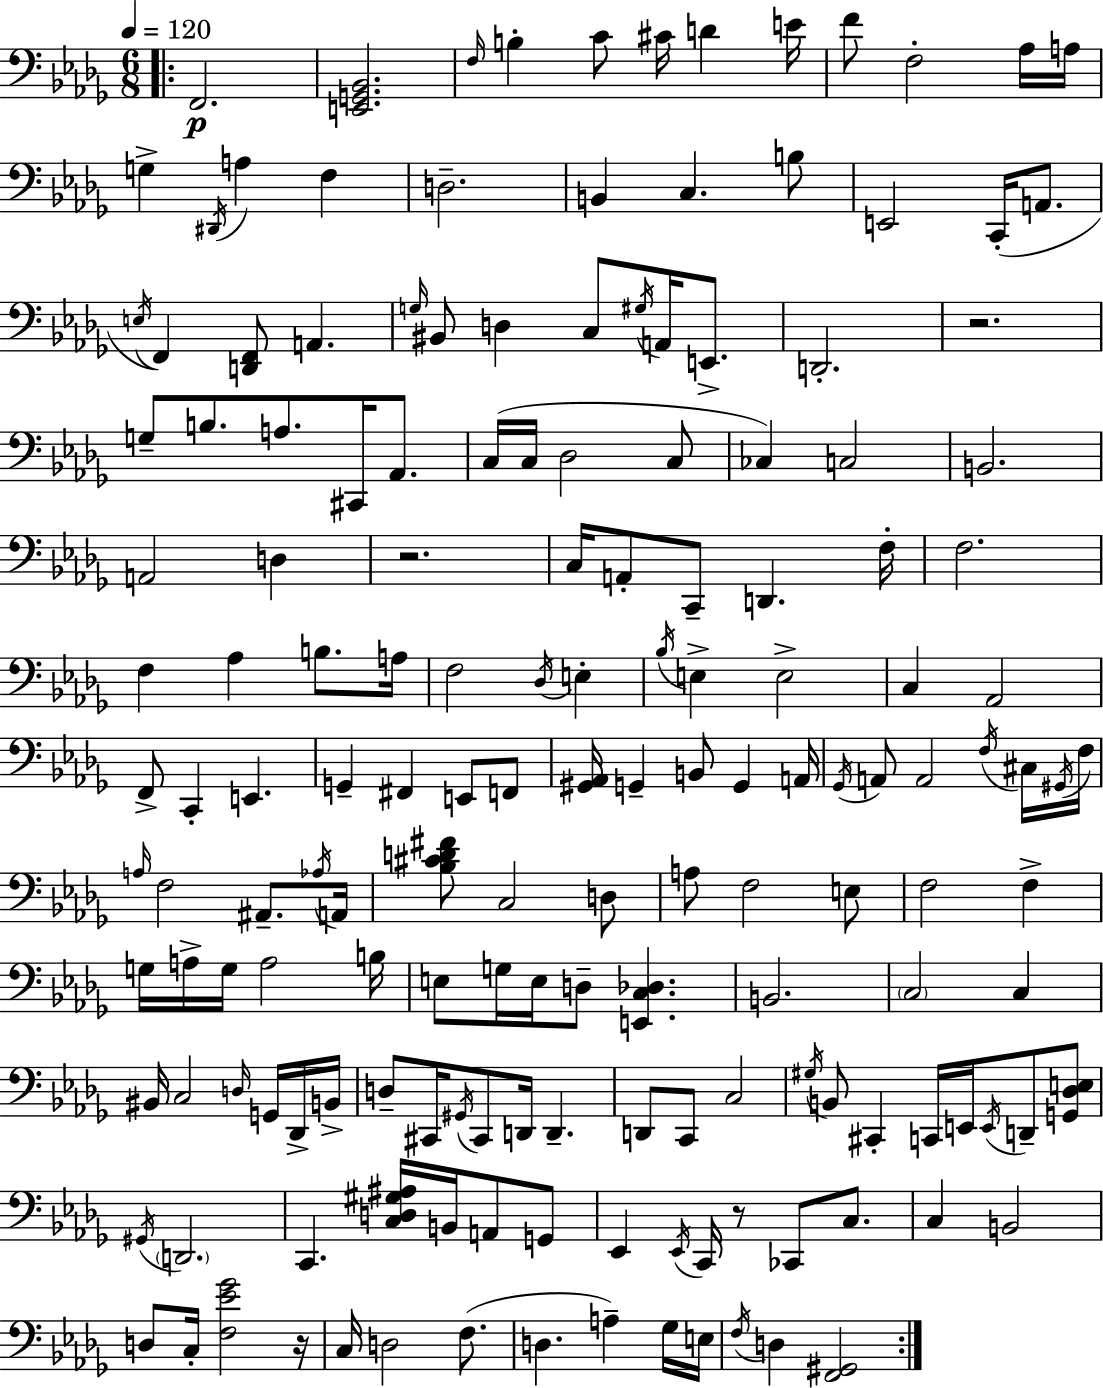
{
  \clef bass
  \numericTimeSignature
  \time 6/8
  \key bes \minor
  \tempo 4 = 120
  \repeat volta 2 { \bar ".|:" f,2.\p | <e, g, bes,>2. | \grace { f16 } b4-. c'8 cis'16 d'4 e'16 | f'8 f2-. aes16 a16 | \break g4-> \acciaccatura { dis,16 } a4 f4 | d2.-- | b,4 c4. b8 | e,2 c,16-.( a,8. | \break \acciaccatura { e16 }) f,4 <d, f,>8 a,4. | \grace { g16 } bis,8 d4 c8 \acciaccatura { gis16 } a,16 e,8.-> | d,2.-. | r2. | \break g8-- b8. a8. cis,16 aes,8. | c16( c16 des2 c8 | ces4) c2 | b,2. | \break a,2 d4 | r2. | c16 a,8-. c,8-- d,4. f16-. | f2. | \break f4 aes4 b8. a16 | f2 \acciaccatura { des16 } e4-. | \acciaccatura { bes16 } e4-> e2-> | c4 aes,2 | \break f,8-> c,4-. e,4. | g,4-- fis,4 e,8 f,8 | <gis, aes,>16 g,4-- b,8 g,4 a,16 | \acciaccatura { ges,16 } a,8 a,2 \acciaccatura { f16 } cis16 \acciaccatura { gis,16 } f16 | \break \grace { a16 } f2 ais,8.-- \acciaccatura { aes16 } a,16 | <bes cis' d' fis'>8 c2 d8 | a8 f2 e8 | f2 f4-> | \break g16 a16-> g16 a2 b16 | e8 g16 e16 d8-- <e, c des>4. | b,2. | \parenthesize c2 c4 | \break bis,16 c2 \grace { d16 } g,16 des,16-> b,16-> | d8-- cis,16 \acciaccatura { gis,16 } cis,8 d,16 d,4.-- | d,8 c,8 c2 | \acciaccatura { gis16 } b,8 cis,4-. c,16 e,16 \acciaccatura { e,16 } d,8-- <g, des e>8 | \break \acciaccatura { gis,16 } \parenthesize d,2. | c,4. <c d gis ais>16 b,16 a,8 g,8 | ees,4 \acciaccatura { ees,16 } c,16 r8 ces,8 c8. | c4 b,2 | \break d8 c16-. <f ees' ges'>2 r16 | c16 d2 f8.( | d4. a4--) ges16 e16 | \acciaccatura { f16 } d4 <f, gis,>2 | \break }
}